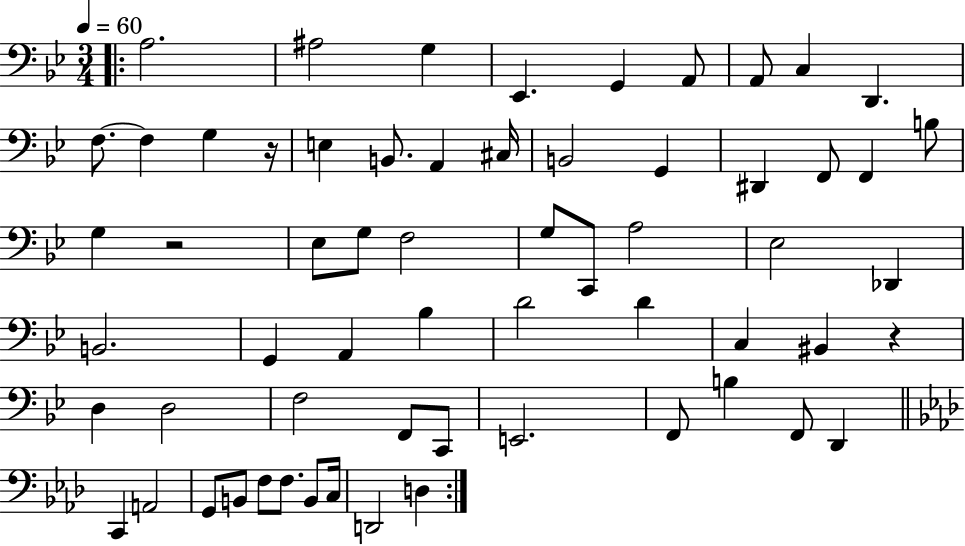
{
  \clef bass
  \numericTimeSignature
  \time 3/4
  \key bes \major
  \tempo 4 = 60
  \repeat volta 2 { \bar ".|:" a2. | ais2 g4 | ees,4. g,4 a,8 | a,8 c4 d,4. | \break f8.~ f4 g4 r16 | e4 b,8. a,4 cis16 | b,2 g,4 | dis,4 f,8 f,4 b8 | \break g4 r2 | ees8 g8 f2 | g8 c,8 a2 | ees2 des,4 | \break b,2. | g,4 a,4 bes4 | d'2 d'4 | c4 bis,4 r4 | \break d4 d2 | f2 f,8 c,8 | e,2. | f,8 b4 f,8 d,4 | \break \bar "||" \break \key aes \major c,4 a,2 | g,8 b,8 f8 f8. b,8 c16 | d,2 d4 | }
}